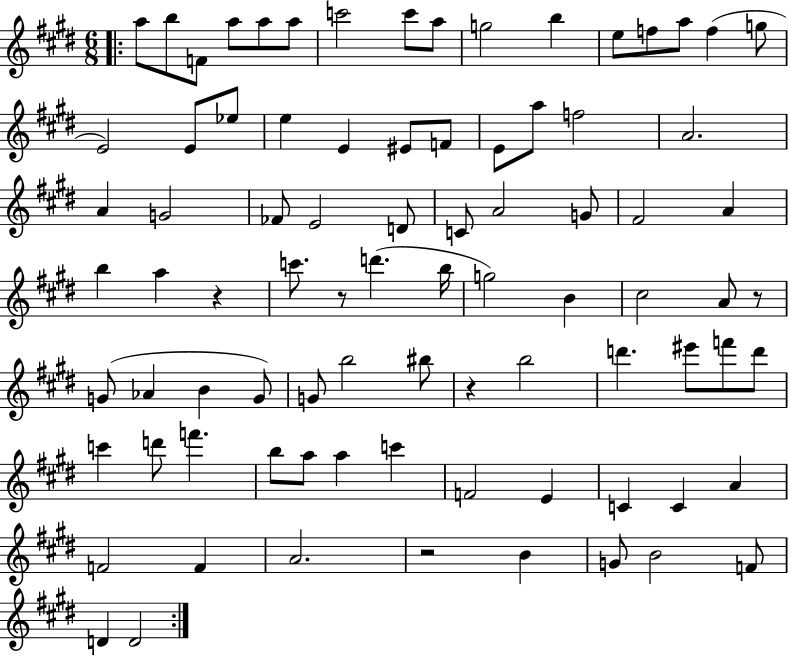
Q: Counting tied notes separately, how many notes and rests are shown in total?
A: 84